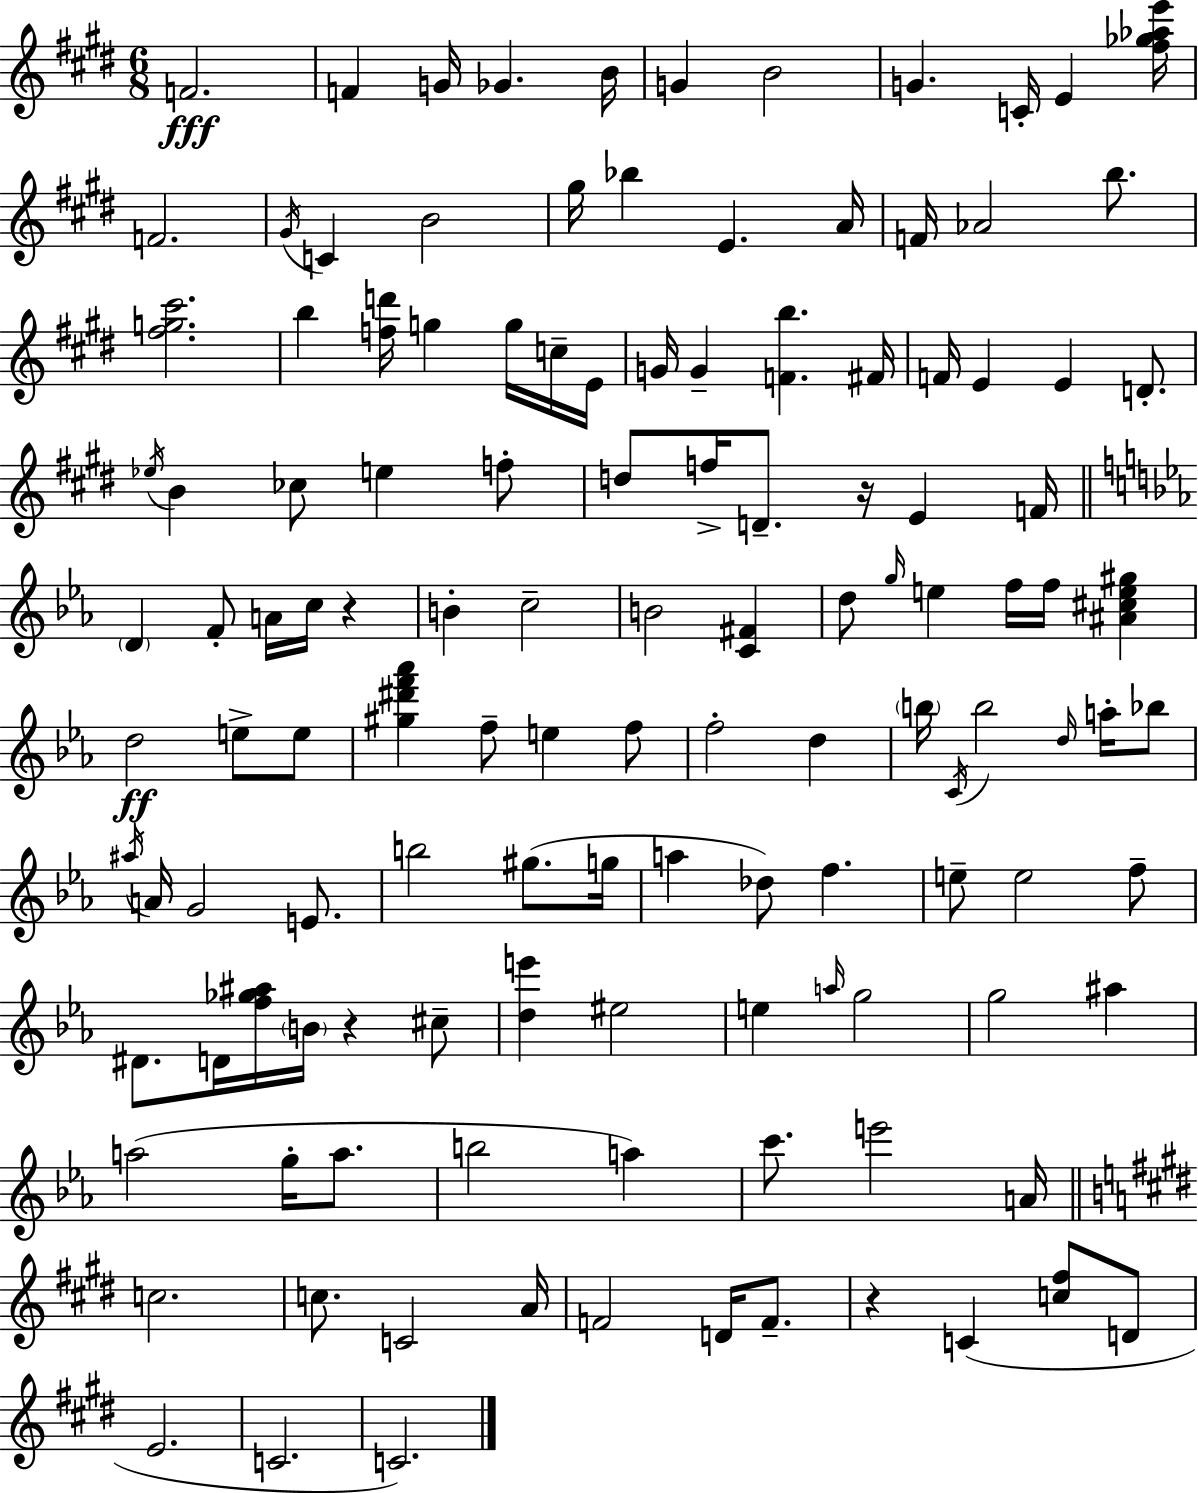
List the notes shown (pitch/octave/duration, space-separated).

F4/h. F4/q G4/s Gb4/q. B4/s G4/q B4/h G4/q. C4/s E4/q [F#5,Gb5,Ab5,E6]/s F4/h. {G#4/s} C4/q B4/h G#5/s Bb5/q E4/q. A4/s F4/s Ab4/h B5/e. [F#5,G5,C#6]/h. B5/q [F5,D6]/s G5/q G5/s C5/s E4/s G4/s G4/q [F4,B5]/q. F#4/s F4/s E4/q E4/q D4/e. {Eb5/s} B4/q Cb5/e E5/q F5/e D5/e F5/s D4/e. R/s E4/q F4/s D4/q F4/e A4/s C5/s R/q B4/q C5/h B4/h [C4,F#4]/q D5/e {G5/s} E5/q F5/s F5/s [A#4,C#5,E5,G#5]/q D5/h E5/e E5/e [G#5,D#6,F6,Ab6]/q F5/e E5/q F5/e F5/h D5/q B5/s {C4/s} B5/h {D5/s} A5/s Bb5/e {A#5/s} A4/s G4/h E4/e. B5/h G#5/e. G5/s A5/q Db5/e F5/q. E5/e E5/h F5/e D#4/e. D4/s [F5,Gb5,A#5]/s B4/s R/q C#5/e [D5,E6]/q E#5/h E5/q {A5/s} G5/h G5/h A#5/q A5/h G5/s A5/e. B5/h A5/q C6/e. E6/h A4/s C5/h. C5/e. C4/h A4/s F4/h D4/s F4/e. R/q C4/q [C5,F#5]/e D4/e E4/h. C4/h. C4/h.